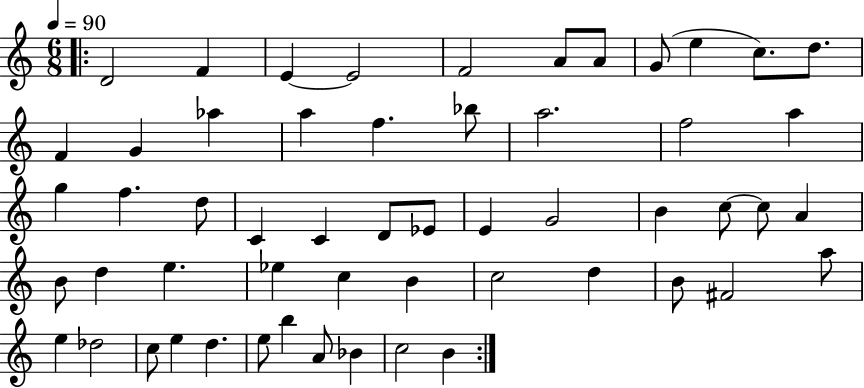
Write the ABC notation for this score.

X:1
T:
M:6/8
L:1/8
Q:1/4=90
K:C
|: D4 F2 | E2- E4 | F4 A A | (G e2 c3/2) d3/2 |
F2 G2 _a2 | a2 f3 _b | a6 | f4 a2 |
g2 f3 d | C2 C2 D _E | E2 G4 | B2 c- c A2 |
B d2 e3 | _e2 c2 B2 | c4 d2 | B ^F4 a |
e2 _d4 | c e2 d3 | e b2 A _B2 | c4 B2 :|